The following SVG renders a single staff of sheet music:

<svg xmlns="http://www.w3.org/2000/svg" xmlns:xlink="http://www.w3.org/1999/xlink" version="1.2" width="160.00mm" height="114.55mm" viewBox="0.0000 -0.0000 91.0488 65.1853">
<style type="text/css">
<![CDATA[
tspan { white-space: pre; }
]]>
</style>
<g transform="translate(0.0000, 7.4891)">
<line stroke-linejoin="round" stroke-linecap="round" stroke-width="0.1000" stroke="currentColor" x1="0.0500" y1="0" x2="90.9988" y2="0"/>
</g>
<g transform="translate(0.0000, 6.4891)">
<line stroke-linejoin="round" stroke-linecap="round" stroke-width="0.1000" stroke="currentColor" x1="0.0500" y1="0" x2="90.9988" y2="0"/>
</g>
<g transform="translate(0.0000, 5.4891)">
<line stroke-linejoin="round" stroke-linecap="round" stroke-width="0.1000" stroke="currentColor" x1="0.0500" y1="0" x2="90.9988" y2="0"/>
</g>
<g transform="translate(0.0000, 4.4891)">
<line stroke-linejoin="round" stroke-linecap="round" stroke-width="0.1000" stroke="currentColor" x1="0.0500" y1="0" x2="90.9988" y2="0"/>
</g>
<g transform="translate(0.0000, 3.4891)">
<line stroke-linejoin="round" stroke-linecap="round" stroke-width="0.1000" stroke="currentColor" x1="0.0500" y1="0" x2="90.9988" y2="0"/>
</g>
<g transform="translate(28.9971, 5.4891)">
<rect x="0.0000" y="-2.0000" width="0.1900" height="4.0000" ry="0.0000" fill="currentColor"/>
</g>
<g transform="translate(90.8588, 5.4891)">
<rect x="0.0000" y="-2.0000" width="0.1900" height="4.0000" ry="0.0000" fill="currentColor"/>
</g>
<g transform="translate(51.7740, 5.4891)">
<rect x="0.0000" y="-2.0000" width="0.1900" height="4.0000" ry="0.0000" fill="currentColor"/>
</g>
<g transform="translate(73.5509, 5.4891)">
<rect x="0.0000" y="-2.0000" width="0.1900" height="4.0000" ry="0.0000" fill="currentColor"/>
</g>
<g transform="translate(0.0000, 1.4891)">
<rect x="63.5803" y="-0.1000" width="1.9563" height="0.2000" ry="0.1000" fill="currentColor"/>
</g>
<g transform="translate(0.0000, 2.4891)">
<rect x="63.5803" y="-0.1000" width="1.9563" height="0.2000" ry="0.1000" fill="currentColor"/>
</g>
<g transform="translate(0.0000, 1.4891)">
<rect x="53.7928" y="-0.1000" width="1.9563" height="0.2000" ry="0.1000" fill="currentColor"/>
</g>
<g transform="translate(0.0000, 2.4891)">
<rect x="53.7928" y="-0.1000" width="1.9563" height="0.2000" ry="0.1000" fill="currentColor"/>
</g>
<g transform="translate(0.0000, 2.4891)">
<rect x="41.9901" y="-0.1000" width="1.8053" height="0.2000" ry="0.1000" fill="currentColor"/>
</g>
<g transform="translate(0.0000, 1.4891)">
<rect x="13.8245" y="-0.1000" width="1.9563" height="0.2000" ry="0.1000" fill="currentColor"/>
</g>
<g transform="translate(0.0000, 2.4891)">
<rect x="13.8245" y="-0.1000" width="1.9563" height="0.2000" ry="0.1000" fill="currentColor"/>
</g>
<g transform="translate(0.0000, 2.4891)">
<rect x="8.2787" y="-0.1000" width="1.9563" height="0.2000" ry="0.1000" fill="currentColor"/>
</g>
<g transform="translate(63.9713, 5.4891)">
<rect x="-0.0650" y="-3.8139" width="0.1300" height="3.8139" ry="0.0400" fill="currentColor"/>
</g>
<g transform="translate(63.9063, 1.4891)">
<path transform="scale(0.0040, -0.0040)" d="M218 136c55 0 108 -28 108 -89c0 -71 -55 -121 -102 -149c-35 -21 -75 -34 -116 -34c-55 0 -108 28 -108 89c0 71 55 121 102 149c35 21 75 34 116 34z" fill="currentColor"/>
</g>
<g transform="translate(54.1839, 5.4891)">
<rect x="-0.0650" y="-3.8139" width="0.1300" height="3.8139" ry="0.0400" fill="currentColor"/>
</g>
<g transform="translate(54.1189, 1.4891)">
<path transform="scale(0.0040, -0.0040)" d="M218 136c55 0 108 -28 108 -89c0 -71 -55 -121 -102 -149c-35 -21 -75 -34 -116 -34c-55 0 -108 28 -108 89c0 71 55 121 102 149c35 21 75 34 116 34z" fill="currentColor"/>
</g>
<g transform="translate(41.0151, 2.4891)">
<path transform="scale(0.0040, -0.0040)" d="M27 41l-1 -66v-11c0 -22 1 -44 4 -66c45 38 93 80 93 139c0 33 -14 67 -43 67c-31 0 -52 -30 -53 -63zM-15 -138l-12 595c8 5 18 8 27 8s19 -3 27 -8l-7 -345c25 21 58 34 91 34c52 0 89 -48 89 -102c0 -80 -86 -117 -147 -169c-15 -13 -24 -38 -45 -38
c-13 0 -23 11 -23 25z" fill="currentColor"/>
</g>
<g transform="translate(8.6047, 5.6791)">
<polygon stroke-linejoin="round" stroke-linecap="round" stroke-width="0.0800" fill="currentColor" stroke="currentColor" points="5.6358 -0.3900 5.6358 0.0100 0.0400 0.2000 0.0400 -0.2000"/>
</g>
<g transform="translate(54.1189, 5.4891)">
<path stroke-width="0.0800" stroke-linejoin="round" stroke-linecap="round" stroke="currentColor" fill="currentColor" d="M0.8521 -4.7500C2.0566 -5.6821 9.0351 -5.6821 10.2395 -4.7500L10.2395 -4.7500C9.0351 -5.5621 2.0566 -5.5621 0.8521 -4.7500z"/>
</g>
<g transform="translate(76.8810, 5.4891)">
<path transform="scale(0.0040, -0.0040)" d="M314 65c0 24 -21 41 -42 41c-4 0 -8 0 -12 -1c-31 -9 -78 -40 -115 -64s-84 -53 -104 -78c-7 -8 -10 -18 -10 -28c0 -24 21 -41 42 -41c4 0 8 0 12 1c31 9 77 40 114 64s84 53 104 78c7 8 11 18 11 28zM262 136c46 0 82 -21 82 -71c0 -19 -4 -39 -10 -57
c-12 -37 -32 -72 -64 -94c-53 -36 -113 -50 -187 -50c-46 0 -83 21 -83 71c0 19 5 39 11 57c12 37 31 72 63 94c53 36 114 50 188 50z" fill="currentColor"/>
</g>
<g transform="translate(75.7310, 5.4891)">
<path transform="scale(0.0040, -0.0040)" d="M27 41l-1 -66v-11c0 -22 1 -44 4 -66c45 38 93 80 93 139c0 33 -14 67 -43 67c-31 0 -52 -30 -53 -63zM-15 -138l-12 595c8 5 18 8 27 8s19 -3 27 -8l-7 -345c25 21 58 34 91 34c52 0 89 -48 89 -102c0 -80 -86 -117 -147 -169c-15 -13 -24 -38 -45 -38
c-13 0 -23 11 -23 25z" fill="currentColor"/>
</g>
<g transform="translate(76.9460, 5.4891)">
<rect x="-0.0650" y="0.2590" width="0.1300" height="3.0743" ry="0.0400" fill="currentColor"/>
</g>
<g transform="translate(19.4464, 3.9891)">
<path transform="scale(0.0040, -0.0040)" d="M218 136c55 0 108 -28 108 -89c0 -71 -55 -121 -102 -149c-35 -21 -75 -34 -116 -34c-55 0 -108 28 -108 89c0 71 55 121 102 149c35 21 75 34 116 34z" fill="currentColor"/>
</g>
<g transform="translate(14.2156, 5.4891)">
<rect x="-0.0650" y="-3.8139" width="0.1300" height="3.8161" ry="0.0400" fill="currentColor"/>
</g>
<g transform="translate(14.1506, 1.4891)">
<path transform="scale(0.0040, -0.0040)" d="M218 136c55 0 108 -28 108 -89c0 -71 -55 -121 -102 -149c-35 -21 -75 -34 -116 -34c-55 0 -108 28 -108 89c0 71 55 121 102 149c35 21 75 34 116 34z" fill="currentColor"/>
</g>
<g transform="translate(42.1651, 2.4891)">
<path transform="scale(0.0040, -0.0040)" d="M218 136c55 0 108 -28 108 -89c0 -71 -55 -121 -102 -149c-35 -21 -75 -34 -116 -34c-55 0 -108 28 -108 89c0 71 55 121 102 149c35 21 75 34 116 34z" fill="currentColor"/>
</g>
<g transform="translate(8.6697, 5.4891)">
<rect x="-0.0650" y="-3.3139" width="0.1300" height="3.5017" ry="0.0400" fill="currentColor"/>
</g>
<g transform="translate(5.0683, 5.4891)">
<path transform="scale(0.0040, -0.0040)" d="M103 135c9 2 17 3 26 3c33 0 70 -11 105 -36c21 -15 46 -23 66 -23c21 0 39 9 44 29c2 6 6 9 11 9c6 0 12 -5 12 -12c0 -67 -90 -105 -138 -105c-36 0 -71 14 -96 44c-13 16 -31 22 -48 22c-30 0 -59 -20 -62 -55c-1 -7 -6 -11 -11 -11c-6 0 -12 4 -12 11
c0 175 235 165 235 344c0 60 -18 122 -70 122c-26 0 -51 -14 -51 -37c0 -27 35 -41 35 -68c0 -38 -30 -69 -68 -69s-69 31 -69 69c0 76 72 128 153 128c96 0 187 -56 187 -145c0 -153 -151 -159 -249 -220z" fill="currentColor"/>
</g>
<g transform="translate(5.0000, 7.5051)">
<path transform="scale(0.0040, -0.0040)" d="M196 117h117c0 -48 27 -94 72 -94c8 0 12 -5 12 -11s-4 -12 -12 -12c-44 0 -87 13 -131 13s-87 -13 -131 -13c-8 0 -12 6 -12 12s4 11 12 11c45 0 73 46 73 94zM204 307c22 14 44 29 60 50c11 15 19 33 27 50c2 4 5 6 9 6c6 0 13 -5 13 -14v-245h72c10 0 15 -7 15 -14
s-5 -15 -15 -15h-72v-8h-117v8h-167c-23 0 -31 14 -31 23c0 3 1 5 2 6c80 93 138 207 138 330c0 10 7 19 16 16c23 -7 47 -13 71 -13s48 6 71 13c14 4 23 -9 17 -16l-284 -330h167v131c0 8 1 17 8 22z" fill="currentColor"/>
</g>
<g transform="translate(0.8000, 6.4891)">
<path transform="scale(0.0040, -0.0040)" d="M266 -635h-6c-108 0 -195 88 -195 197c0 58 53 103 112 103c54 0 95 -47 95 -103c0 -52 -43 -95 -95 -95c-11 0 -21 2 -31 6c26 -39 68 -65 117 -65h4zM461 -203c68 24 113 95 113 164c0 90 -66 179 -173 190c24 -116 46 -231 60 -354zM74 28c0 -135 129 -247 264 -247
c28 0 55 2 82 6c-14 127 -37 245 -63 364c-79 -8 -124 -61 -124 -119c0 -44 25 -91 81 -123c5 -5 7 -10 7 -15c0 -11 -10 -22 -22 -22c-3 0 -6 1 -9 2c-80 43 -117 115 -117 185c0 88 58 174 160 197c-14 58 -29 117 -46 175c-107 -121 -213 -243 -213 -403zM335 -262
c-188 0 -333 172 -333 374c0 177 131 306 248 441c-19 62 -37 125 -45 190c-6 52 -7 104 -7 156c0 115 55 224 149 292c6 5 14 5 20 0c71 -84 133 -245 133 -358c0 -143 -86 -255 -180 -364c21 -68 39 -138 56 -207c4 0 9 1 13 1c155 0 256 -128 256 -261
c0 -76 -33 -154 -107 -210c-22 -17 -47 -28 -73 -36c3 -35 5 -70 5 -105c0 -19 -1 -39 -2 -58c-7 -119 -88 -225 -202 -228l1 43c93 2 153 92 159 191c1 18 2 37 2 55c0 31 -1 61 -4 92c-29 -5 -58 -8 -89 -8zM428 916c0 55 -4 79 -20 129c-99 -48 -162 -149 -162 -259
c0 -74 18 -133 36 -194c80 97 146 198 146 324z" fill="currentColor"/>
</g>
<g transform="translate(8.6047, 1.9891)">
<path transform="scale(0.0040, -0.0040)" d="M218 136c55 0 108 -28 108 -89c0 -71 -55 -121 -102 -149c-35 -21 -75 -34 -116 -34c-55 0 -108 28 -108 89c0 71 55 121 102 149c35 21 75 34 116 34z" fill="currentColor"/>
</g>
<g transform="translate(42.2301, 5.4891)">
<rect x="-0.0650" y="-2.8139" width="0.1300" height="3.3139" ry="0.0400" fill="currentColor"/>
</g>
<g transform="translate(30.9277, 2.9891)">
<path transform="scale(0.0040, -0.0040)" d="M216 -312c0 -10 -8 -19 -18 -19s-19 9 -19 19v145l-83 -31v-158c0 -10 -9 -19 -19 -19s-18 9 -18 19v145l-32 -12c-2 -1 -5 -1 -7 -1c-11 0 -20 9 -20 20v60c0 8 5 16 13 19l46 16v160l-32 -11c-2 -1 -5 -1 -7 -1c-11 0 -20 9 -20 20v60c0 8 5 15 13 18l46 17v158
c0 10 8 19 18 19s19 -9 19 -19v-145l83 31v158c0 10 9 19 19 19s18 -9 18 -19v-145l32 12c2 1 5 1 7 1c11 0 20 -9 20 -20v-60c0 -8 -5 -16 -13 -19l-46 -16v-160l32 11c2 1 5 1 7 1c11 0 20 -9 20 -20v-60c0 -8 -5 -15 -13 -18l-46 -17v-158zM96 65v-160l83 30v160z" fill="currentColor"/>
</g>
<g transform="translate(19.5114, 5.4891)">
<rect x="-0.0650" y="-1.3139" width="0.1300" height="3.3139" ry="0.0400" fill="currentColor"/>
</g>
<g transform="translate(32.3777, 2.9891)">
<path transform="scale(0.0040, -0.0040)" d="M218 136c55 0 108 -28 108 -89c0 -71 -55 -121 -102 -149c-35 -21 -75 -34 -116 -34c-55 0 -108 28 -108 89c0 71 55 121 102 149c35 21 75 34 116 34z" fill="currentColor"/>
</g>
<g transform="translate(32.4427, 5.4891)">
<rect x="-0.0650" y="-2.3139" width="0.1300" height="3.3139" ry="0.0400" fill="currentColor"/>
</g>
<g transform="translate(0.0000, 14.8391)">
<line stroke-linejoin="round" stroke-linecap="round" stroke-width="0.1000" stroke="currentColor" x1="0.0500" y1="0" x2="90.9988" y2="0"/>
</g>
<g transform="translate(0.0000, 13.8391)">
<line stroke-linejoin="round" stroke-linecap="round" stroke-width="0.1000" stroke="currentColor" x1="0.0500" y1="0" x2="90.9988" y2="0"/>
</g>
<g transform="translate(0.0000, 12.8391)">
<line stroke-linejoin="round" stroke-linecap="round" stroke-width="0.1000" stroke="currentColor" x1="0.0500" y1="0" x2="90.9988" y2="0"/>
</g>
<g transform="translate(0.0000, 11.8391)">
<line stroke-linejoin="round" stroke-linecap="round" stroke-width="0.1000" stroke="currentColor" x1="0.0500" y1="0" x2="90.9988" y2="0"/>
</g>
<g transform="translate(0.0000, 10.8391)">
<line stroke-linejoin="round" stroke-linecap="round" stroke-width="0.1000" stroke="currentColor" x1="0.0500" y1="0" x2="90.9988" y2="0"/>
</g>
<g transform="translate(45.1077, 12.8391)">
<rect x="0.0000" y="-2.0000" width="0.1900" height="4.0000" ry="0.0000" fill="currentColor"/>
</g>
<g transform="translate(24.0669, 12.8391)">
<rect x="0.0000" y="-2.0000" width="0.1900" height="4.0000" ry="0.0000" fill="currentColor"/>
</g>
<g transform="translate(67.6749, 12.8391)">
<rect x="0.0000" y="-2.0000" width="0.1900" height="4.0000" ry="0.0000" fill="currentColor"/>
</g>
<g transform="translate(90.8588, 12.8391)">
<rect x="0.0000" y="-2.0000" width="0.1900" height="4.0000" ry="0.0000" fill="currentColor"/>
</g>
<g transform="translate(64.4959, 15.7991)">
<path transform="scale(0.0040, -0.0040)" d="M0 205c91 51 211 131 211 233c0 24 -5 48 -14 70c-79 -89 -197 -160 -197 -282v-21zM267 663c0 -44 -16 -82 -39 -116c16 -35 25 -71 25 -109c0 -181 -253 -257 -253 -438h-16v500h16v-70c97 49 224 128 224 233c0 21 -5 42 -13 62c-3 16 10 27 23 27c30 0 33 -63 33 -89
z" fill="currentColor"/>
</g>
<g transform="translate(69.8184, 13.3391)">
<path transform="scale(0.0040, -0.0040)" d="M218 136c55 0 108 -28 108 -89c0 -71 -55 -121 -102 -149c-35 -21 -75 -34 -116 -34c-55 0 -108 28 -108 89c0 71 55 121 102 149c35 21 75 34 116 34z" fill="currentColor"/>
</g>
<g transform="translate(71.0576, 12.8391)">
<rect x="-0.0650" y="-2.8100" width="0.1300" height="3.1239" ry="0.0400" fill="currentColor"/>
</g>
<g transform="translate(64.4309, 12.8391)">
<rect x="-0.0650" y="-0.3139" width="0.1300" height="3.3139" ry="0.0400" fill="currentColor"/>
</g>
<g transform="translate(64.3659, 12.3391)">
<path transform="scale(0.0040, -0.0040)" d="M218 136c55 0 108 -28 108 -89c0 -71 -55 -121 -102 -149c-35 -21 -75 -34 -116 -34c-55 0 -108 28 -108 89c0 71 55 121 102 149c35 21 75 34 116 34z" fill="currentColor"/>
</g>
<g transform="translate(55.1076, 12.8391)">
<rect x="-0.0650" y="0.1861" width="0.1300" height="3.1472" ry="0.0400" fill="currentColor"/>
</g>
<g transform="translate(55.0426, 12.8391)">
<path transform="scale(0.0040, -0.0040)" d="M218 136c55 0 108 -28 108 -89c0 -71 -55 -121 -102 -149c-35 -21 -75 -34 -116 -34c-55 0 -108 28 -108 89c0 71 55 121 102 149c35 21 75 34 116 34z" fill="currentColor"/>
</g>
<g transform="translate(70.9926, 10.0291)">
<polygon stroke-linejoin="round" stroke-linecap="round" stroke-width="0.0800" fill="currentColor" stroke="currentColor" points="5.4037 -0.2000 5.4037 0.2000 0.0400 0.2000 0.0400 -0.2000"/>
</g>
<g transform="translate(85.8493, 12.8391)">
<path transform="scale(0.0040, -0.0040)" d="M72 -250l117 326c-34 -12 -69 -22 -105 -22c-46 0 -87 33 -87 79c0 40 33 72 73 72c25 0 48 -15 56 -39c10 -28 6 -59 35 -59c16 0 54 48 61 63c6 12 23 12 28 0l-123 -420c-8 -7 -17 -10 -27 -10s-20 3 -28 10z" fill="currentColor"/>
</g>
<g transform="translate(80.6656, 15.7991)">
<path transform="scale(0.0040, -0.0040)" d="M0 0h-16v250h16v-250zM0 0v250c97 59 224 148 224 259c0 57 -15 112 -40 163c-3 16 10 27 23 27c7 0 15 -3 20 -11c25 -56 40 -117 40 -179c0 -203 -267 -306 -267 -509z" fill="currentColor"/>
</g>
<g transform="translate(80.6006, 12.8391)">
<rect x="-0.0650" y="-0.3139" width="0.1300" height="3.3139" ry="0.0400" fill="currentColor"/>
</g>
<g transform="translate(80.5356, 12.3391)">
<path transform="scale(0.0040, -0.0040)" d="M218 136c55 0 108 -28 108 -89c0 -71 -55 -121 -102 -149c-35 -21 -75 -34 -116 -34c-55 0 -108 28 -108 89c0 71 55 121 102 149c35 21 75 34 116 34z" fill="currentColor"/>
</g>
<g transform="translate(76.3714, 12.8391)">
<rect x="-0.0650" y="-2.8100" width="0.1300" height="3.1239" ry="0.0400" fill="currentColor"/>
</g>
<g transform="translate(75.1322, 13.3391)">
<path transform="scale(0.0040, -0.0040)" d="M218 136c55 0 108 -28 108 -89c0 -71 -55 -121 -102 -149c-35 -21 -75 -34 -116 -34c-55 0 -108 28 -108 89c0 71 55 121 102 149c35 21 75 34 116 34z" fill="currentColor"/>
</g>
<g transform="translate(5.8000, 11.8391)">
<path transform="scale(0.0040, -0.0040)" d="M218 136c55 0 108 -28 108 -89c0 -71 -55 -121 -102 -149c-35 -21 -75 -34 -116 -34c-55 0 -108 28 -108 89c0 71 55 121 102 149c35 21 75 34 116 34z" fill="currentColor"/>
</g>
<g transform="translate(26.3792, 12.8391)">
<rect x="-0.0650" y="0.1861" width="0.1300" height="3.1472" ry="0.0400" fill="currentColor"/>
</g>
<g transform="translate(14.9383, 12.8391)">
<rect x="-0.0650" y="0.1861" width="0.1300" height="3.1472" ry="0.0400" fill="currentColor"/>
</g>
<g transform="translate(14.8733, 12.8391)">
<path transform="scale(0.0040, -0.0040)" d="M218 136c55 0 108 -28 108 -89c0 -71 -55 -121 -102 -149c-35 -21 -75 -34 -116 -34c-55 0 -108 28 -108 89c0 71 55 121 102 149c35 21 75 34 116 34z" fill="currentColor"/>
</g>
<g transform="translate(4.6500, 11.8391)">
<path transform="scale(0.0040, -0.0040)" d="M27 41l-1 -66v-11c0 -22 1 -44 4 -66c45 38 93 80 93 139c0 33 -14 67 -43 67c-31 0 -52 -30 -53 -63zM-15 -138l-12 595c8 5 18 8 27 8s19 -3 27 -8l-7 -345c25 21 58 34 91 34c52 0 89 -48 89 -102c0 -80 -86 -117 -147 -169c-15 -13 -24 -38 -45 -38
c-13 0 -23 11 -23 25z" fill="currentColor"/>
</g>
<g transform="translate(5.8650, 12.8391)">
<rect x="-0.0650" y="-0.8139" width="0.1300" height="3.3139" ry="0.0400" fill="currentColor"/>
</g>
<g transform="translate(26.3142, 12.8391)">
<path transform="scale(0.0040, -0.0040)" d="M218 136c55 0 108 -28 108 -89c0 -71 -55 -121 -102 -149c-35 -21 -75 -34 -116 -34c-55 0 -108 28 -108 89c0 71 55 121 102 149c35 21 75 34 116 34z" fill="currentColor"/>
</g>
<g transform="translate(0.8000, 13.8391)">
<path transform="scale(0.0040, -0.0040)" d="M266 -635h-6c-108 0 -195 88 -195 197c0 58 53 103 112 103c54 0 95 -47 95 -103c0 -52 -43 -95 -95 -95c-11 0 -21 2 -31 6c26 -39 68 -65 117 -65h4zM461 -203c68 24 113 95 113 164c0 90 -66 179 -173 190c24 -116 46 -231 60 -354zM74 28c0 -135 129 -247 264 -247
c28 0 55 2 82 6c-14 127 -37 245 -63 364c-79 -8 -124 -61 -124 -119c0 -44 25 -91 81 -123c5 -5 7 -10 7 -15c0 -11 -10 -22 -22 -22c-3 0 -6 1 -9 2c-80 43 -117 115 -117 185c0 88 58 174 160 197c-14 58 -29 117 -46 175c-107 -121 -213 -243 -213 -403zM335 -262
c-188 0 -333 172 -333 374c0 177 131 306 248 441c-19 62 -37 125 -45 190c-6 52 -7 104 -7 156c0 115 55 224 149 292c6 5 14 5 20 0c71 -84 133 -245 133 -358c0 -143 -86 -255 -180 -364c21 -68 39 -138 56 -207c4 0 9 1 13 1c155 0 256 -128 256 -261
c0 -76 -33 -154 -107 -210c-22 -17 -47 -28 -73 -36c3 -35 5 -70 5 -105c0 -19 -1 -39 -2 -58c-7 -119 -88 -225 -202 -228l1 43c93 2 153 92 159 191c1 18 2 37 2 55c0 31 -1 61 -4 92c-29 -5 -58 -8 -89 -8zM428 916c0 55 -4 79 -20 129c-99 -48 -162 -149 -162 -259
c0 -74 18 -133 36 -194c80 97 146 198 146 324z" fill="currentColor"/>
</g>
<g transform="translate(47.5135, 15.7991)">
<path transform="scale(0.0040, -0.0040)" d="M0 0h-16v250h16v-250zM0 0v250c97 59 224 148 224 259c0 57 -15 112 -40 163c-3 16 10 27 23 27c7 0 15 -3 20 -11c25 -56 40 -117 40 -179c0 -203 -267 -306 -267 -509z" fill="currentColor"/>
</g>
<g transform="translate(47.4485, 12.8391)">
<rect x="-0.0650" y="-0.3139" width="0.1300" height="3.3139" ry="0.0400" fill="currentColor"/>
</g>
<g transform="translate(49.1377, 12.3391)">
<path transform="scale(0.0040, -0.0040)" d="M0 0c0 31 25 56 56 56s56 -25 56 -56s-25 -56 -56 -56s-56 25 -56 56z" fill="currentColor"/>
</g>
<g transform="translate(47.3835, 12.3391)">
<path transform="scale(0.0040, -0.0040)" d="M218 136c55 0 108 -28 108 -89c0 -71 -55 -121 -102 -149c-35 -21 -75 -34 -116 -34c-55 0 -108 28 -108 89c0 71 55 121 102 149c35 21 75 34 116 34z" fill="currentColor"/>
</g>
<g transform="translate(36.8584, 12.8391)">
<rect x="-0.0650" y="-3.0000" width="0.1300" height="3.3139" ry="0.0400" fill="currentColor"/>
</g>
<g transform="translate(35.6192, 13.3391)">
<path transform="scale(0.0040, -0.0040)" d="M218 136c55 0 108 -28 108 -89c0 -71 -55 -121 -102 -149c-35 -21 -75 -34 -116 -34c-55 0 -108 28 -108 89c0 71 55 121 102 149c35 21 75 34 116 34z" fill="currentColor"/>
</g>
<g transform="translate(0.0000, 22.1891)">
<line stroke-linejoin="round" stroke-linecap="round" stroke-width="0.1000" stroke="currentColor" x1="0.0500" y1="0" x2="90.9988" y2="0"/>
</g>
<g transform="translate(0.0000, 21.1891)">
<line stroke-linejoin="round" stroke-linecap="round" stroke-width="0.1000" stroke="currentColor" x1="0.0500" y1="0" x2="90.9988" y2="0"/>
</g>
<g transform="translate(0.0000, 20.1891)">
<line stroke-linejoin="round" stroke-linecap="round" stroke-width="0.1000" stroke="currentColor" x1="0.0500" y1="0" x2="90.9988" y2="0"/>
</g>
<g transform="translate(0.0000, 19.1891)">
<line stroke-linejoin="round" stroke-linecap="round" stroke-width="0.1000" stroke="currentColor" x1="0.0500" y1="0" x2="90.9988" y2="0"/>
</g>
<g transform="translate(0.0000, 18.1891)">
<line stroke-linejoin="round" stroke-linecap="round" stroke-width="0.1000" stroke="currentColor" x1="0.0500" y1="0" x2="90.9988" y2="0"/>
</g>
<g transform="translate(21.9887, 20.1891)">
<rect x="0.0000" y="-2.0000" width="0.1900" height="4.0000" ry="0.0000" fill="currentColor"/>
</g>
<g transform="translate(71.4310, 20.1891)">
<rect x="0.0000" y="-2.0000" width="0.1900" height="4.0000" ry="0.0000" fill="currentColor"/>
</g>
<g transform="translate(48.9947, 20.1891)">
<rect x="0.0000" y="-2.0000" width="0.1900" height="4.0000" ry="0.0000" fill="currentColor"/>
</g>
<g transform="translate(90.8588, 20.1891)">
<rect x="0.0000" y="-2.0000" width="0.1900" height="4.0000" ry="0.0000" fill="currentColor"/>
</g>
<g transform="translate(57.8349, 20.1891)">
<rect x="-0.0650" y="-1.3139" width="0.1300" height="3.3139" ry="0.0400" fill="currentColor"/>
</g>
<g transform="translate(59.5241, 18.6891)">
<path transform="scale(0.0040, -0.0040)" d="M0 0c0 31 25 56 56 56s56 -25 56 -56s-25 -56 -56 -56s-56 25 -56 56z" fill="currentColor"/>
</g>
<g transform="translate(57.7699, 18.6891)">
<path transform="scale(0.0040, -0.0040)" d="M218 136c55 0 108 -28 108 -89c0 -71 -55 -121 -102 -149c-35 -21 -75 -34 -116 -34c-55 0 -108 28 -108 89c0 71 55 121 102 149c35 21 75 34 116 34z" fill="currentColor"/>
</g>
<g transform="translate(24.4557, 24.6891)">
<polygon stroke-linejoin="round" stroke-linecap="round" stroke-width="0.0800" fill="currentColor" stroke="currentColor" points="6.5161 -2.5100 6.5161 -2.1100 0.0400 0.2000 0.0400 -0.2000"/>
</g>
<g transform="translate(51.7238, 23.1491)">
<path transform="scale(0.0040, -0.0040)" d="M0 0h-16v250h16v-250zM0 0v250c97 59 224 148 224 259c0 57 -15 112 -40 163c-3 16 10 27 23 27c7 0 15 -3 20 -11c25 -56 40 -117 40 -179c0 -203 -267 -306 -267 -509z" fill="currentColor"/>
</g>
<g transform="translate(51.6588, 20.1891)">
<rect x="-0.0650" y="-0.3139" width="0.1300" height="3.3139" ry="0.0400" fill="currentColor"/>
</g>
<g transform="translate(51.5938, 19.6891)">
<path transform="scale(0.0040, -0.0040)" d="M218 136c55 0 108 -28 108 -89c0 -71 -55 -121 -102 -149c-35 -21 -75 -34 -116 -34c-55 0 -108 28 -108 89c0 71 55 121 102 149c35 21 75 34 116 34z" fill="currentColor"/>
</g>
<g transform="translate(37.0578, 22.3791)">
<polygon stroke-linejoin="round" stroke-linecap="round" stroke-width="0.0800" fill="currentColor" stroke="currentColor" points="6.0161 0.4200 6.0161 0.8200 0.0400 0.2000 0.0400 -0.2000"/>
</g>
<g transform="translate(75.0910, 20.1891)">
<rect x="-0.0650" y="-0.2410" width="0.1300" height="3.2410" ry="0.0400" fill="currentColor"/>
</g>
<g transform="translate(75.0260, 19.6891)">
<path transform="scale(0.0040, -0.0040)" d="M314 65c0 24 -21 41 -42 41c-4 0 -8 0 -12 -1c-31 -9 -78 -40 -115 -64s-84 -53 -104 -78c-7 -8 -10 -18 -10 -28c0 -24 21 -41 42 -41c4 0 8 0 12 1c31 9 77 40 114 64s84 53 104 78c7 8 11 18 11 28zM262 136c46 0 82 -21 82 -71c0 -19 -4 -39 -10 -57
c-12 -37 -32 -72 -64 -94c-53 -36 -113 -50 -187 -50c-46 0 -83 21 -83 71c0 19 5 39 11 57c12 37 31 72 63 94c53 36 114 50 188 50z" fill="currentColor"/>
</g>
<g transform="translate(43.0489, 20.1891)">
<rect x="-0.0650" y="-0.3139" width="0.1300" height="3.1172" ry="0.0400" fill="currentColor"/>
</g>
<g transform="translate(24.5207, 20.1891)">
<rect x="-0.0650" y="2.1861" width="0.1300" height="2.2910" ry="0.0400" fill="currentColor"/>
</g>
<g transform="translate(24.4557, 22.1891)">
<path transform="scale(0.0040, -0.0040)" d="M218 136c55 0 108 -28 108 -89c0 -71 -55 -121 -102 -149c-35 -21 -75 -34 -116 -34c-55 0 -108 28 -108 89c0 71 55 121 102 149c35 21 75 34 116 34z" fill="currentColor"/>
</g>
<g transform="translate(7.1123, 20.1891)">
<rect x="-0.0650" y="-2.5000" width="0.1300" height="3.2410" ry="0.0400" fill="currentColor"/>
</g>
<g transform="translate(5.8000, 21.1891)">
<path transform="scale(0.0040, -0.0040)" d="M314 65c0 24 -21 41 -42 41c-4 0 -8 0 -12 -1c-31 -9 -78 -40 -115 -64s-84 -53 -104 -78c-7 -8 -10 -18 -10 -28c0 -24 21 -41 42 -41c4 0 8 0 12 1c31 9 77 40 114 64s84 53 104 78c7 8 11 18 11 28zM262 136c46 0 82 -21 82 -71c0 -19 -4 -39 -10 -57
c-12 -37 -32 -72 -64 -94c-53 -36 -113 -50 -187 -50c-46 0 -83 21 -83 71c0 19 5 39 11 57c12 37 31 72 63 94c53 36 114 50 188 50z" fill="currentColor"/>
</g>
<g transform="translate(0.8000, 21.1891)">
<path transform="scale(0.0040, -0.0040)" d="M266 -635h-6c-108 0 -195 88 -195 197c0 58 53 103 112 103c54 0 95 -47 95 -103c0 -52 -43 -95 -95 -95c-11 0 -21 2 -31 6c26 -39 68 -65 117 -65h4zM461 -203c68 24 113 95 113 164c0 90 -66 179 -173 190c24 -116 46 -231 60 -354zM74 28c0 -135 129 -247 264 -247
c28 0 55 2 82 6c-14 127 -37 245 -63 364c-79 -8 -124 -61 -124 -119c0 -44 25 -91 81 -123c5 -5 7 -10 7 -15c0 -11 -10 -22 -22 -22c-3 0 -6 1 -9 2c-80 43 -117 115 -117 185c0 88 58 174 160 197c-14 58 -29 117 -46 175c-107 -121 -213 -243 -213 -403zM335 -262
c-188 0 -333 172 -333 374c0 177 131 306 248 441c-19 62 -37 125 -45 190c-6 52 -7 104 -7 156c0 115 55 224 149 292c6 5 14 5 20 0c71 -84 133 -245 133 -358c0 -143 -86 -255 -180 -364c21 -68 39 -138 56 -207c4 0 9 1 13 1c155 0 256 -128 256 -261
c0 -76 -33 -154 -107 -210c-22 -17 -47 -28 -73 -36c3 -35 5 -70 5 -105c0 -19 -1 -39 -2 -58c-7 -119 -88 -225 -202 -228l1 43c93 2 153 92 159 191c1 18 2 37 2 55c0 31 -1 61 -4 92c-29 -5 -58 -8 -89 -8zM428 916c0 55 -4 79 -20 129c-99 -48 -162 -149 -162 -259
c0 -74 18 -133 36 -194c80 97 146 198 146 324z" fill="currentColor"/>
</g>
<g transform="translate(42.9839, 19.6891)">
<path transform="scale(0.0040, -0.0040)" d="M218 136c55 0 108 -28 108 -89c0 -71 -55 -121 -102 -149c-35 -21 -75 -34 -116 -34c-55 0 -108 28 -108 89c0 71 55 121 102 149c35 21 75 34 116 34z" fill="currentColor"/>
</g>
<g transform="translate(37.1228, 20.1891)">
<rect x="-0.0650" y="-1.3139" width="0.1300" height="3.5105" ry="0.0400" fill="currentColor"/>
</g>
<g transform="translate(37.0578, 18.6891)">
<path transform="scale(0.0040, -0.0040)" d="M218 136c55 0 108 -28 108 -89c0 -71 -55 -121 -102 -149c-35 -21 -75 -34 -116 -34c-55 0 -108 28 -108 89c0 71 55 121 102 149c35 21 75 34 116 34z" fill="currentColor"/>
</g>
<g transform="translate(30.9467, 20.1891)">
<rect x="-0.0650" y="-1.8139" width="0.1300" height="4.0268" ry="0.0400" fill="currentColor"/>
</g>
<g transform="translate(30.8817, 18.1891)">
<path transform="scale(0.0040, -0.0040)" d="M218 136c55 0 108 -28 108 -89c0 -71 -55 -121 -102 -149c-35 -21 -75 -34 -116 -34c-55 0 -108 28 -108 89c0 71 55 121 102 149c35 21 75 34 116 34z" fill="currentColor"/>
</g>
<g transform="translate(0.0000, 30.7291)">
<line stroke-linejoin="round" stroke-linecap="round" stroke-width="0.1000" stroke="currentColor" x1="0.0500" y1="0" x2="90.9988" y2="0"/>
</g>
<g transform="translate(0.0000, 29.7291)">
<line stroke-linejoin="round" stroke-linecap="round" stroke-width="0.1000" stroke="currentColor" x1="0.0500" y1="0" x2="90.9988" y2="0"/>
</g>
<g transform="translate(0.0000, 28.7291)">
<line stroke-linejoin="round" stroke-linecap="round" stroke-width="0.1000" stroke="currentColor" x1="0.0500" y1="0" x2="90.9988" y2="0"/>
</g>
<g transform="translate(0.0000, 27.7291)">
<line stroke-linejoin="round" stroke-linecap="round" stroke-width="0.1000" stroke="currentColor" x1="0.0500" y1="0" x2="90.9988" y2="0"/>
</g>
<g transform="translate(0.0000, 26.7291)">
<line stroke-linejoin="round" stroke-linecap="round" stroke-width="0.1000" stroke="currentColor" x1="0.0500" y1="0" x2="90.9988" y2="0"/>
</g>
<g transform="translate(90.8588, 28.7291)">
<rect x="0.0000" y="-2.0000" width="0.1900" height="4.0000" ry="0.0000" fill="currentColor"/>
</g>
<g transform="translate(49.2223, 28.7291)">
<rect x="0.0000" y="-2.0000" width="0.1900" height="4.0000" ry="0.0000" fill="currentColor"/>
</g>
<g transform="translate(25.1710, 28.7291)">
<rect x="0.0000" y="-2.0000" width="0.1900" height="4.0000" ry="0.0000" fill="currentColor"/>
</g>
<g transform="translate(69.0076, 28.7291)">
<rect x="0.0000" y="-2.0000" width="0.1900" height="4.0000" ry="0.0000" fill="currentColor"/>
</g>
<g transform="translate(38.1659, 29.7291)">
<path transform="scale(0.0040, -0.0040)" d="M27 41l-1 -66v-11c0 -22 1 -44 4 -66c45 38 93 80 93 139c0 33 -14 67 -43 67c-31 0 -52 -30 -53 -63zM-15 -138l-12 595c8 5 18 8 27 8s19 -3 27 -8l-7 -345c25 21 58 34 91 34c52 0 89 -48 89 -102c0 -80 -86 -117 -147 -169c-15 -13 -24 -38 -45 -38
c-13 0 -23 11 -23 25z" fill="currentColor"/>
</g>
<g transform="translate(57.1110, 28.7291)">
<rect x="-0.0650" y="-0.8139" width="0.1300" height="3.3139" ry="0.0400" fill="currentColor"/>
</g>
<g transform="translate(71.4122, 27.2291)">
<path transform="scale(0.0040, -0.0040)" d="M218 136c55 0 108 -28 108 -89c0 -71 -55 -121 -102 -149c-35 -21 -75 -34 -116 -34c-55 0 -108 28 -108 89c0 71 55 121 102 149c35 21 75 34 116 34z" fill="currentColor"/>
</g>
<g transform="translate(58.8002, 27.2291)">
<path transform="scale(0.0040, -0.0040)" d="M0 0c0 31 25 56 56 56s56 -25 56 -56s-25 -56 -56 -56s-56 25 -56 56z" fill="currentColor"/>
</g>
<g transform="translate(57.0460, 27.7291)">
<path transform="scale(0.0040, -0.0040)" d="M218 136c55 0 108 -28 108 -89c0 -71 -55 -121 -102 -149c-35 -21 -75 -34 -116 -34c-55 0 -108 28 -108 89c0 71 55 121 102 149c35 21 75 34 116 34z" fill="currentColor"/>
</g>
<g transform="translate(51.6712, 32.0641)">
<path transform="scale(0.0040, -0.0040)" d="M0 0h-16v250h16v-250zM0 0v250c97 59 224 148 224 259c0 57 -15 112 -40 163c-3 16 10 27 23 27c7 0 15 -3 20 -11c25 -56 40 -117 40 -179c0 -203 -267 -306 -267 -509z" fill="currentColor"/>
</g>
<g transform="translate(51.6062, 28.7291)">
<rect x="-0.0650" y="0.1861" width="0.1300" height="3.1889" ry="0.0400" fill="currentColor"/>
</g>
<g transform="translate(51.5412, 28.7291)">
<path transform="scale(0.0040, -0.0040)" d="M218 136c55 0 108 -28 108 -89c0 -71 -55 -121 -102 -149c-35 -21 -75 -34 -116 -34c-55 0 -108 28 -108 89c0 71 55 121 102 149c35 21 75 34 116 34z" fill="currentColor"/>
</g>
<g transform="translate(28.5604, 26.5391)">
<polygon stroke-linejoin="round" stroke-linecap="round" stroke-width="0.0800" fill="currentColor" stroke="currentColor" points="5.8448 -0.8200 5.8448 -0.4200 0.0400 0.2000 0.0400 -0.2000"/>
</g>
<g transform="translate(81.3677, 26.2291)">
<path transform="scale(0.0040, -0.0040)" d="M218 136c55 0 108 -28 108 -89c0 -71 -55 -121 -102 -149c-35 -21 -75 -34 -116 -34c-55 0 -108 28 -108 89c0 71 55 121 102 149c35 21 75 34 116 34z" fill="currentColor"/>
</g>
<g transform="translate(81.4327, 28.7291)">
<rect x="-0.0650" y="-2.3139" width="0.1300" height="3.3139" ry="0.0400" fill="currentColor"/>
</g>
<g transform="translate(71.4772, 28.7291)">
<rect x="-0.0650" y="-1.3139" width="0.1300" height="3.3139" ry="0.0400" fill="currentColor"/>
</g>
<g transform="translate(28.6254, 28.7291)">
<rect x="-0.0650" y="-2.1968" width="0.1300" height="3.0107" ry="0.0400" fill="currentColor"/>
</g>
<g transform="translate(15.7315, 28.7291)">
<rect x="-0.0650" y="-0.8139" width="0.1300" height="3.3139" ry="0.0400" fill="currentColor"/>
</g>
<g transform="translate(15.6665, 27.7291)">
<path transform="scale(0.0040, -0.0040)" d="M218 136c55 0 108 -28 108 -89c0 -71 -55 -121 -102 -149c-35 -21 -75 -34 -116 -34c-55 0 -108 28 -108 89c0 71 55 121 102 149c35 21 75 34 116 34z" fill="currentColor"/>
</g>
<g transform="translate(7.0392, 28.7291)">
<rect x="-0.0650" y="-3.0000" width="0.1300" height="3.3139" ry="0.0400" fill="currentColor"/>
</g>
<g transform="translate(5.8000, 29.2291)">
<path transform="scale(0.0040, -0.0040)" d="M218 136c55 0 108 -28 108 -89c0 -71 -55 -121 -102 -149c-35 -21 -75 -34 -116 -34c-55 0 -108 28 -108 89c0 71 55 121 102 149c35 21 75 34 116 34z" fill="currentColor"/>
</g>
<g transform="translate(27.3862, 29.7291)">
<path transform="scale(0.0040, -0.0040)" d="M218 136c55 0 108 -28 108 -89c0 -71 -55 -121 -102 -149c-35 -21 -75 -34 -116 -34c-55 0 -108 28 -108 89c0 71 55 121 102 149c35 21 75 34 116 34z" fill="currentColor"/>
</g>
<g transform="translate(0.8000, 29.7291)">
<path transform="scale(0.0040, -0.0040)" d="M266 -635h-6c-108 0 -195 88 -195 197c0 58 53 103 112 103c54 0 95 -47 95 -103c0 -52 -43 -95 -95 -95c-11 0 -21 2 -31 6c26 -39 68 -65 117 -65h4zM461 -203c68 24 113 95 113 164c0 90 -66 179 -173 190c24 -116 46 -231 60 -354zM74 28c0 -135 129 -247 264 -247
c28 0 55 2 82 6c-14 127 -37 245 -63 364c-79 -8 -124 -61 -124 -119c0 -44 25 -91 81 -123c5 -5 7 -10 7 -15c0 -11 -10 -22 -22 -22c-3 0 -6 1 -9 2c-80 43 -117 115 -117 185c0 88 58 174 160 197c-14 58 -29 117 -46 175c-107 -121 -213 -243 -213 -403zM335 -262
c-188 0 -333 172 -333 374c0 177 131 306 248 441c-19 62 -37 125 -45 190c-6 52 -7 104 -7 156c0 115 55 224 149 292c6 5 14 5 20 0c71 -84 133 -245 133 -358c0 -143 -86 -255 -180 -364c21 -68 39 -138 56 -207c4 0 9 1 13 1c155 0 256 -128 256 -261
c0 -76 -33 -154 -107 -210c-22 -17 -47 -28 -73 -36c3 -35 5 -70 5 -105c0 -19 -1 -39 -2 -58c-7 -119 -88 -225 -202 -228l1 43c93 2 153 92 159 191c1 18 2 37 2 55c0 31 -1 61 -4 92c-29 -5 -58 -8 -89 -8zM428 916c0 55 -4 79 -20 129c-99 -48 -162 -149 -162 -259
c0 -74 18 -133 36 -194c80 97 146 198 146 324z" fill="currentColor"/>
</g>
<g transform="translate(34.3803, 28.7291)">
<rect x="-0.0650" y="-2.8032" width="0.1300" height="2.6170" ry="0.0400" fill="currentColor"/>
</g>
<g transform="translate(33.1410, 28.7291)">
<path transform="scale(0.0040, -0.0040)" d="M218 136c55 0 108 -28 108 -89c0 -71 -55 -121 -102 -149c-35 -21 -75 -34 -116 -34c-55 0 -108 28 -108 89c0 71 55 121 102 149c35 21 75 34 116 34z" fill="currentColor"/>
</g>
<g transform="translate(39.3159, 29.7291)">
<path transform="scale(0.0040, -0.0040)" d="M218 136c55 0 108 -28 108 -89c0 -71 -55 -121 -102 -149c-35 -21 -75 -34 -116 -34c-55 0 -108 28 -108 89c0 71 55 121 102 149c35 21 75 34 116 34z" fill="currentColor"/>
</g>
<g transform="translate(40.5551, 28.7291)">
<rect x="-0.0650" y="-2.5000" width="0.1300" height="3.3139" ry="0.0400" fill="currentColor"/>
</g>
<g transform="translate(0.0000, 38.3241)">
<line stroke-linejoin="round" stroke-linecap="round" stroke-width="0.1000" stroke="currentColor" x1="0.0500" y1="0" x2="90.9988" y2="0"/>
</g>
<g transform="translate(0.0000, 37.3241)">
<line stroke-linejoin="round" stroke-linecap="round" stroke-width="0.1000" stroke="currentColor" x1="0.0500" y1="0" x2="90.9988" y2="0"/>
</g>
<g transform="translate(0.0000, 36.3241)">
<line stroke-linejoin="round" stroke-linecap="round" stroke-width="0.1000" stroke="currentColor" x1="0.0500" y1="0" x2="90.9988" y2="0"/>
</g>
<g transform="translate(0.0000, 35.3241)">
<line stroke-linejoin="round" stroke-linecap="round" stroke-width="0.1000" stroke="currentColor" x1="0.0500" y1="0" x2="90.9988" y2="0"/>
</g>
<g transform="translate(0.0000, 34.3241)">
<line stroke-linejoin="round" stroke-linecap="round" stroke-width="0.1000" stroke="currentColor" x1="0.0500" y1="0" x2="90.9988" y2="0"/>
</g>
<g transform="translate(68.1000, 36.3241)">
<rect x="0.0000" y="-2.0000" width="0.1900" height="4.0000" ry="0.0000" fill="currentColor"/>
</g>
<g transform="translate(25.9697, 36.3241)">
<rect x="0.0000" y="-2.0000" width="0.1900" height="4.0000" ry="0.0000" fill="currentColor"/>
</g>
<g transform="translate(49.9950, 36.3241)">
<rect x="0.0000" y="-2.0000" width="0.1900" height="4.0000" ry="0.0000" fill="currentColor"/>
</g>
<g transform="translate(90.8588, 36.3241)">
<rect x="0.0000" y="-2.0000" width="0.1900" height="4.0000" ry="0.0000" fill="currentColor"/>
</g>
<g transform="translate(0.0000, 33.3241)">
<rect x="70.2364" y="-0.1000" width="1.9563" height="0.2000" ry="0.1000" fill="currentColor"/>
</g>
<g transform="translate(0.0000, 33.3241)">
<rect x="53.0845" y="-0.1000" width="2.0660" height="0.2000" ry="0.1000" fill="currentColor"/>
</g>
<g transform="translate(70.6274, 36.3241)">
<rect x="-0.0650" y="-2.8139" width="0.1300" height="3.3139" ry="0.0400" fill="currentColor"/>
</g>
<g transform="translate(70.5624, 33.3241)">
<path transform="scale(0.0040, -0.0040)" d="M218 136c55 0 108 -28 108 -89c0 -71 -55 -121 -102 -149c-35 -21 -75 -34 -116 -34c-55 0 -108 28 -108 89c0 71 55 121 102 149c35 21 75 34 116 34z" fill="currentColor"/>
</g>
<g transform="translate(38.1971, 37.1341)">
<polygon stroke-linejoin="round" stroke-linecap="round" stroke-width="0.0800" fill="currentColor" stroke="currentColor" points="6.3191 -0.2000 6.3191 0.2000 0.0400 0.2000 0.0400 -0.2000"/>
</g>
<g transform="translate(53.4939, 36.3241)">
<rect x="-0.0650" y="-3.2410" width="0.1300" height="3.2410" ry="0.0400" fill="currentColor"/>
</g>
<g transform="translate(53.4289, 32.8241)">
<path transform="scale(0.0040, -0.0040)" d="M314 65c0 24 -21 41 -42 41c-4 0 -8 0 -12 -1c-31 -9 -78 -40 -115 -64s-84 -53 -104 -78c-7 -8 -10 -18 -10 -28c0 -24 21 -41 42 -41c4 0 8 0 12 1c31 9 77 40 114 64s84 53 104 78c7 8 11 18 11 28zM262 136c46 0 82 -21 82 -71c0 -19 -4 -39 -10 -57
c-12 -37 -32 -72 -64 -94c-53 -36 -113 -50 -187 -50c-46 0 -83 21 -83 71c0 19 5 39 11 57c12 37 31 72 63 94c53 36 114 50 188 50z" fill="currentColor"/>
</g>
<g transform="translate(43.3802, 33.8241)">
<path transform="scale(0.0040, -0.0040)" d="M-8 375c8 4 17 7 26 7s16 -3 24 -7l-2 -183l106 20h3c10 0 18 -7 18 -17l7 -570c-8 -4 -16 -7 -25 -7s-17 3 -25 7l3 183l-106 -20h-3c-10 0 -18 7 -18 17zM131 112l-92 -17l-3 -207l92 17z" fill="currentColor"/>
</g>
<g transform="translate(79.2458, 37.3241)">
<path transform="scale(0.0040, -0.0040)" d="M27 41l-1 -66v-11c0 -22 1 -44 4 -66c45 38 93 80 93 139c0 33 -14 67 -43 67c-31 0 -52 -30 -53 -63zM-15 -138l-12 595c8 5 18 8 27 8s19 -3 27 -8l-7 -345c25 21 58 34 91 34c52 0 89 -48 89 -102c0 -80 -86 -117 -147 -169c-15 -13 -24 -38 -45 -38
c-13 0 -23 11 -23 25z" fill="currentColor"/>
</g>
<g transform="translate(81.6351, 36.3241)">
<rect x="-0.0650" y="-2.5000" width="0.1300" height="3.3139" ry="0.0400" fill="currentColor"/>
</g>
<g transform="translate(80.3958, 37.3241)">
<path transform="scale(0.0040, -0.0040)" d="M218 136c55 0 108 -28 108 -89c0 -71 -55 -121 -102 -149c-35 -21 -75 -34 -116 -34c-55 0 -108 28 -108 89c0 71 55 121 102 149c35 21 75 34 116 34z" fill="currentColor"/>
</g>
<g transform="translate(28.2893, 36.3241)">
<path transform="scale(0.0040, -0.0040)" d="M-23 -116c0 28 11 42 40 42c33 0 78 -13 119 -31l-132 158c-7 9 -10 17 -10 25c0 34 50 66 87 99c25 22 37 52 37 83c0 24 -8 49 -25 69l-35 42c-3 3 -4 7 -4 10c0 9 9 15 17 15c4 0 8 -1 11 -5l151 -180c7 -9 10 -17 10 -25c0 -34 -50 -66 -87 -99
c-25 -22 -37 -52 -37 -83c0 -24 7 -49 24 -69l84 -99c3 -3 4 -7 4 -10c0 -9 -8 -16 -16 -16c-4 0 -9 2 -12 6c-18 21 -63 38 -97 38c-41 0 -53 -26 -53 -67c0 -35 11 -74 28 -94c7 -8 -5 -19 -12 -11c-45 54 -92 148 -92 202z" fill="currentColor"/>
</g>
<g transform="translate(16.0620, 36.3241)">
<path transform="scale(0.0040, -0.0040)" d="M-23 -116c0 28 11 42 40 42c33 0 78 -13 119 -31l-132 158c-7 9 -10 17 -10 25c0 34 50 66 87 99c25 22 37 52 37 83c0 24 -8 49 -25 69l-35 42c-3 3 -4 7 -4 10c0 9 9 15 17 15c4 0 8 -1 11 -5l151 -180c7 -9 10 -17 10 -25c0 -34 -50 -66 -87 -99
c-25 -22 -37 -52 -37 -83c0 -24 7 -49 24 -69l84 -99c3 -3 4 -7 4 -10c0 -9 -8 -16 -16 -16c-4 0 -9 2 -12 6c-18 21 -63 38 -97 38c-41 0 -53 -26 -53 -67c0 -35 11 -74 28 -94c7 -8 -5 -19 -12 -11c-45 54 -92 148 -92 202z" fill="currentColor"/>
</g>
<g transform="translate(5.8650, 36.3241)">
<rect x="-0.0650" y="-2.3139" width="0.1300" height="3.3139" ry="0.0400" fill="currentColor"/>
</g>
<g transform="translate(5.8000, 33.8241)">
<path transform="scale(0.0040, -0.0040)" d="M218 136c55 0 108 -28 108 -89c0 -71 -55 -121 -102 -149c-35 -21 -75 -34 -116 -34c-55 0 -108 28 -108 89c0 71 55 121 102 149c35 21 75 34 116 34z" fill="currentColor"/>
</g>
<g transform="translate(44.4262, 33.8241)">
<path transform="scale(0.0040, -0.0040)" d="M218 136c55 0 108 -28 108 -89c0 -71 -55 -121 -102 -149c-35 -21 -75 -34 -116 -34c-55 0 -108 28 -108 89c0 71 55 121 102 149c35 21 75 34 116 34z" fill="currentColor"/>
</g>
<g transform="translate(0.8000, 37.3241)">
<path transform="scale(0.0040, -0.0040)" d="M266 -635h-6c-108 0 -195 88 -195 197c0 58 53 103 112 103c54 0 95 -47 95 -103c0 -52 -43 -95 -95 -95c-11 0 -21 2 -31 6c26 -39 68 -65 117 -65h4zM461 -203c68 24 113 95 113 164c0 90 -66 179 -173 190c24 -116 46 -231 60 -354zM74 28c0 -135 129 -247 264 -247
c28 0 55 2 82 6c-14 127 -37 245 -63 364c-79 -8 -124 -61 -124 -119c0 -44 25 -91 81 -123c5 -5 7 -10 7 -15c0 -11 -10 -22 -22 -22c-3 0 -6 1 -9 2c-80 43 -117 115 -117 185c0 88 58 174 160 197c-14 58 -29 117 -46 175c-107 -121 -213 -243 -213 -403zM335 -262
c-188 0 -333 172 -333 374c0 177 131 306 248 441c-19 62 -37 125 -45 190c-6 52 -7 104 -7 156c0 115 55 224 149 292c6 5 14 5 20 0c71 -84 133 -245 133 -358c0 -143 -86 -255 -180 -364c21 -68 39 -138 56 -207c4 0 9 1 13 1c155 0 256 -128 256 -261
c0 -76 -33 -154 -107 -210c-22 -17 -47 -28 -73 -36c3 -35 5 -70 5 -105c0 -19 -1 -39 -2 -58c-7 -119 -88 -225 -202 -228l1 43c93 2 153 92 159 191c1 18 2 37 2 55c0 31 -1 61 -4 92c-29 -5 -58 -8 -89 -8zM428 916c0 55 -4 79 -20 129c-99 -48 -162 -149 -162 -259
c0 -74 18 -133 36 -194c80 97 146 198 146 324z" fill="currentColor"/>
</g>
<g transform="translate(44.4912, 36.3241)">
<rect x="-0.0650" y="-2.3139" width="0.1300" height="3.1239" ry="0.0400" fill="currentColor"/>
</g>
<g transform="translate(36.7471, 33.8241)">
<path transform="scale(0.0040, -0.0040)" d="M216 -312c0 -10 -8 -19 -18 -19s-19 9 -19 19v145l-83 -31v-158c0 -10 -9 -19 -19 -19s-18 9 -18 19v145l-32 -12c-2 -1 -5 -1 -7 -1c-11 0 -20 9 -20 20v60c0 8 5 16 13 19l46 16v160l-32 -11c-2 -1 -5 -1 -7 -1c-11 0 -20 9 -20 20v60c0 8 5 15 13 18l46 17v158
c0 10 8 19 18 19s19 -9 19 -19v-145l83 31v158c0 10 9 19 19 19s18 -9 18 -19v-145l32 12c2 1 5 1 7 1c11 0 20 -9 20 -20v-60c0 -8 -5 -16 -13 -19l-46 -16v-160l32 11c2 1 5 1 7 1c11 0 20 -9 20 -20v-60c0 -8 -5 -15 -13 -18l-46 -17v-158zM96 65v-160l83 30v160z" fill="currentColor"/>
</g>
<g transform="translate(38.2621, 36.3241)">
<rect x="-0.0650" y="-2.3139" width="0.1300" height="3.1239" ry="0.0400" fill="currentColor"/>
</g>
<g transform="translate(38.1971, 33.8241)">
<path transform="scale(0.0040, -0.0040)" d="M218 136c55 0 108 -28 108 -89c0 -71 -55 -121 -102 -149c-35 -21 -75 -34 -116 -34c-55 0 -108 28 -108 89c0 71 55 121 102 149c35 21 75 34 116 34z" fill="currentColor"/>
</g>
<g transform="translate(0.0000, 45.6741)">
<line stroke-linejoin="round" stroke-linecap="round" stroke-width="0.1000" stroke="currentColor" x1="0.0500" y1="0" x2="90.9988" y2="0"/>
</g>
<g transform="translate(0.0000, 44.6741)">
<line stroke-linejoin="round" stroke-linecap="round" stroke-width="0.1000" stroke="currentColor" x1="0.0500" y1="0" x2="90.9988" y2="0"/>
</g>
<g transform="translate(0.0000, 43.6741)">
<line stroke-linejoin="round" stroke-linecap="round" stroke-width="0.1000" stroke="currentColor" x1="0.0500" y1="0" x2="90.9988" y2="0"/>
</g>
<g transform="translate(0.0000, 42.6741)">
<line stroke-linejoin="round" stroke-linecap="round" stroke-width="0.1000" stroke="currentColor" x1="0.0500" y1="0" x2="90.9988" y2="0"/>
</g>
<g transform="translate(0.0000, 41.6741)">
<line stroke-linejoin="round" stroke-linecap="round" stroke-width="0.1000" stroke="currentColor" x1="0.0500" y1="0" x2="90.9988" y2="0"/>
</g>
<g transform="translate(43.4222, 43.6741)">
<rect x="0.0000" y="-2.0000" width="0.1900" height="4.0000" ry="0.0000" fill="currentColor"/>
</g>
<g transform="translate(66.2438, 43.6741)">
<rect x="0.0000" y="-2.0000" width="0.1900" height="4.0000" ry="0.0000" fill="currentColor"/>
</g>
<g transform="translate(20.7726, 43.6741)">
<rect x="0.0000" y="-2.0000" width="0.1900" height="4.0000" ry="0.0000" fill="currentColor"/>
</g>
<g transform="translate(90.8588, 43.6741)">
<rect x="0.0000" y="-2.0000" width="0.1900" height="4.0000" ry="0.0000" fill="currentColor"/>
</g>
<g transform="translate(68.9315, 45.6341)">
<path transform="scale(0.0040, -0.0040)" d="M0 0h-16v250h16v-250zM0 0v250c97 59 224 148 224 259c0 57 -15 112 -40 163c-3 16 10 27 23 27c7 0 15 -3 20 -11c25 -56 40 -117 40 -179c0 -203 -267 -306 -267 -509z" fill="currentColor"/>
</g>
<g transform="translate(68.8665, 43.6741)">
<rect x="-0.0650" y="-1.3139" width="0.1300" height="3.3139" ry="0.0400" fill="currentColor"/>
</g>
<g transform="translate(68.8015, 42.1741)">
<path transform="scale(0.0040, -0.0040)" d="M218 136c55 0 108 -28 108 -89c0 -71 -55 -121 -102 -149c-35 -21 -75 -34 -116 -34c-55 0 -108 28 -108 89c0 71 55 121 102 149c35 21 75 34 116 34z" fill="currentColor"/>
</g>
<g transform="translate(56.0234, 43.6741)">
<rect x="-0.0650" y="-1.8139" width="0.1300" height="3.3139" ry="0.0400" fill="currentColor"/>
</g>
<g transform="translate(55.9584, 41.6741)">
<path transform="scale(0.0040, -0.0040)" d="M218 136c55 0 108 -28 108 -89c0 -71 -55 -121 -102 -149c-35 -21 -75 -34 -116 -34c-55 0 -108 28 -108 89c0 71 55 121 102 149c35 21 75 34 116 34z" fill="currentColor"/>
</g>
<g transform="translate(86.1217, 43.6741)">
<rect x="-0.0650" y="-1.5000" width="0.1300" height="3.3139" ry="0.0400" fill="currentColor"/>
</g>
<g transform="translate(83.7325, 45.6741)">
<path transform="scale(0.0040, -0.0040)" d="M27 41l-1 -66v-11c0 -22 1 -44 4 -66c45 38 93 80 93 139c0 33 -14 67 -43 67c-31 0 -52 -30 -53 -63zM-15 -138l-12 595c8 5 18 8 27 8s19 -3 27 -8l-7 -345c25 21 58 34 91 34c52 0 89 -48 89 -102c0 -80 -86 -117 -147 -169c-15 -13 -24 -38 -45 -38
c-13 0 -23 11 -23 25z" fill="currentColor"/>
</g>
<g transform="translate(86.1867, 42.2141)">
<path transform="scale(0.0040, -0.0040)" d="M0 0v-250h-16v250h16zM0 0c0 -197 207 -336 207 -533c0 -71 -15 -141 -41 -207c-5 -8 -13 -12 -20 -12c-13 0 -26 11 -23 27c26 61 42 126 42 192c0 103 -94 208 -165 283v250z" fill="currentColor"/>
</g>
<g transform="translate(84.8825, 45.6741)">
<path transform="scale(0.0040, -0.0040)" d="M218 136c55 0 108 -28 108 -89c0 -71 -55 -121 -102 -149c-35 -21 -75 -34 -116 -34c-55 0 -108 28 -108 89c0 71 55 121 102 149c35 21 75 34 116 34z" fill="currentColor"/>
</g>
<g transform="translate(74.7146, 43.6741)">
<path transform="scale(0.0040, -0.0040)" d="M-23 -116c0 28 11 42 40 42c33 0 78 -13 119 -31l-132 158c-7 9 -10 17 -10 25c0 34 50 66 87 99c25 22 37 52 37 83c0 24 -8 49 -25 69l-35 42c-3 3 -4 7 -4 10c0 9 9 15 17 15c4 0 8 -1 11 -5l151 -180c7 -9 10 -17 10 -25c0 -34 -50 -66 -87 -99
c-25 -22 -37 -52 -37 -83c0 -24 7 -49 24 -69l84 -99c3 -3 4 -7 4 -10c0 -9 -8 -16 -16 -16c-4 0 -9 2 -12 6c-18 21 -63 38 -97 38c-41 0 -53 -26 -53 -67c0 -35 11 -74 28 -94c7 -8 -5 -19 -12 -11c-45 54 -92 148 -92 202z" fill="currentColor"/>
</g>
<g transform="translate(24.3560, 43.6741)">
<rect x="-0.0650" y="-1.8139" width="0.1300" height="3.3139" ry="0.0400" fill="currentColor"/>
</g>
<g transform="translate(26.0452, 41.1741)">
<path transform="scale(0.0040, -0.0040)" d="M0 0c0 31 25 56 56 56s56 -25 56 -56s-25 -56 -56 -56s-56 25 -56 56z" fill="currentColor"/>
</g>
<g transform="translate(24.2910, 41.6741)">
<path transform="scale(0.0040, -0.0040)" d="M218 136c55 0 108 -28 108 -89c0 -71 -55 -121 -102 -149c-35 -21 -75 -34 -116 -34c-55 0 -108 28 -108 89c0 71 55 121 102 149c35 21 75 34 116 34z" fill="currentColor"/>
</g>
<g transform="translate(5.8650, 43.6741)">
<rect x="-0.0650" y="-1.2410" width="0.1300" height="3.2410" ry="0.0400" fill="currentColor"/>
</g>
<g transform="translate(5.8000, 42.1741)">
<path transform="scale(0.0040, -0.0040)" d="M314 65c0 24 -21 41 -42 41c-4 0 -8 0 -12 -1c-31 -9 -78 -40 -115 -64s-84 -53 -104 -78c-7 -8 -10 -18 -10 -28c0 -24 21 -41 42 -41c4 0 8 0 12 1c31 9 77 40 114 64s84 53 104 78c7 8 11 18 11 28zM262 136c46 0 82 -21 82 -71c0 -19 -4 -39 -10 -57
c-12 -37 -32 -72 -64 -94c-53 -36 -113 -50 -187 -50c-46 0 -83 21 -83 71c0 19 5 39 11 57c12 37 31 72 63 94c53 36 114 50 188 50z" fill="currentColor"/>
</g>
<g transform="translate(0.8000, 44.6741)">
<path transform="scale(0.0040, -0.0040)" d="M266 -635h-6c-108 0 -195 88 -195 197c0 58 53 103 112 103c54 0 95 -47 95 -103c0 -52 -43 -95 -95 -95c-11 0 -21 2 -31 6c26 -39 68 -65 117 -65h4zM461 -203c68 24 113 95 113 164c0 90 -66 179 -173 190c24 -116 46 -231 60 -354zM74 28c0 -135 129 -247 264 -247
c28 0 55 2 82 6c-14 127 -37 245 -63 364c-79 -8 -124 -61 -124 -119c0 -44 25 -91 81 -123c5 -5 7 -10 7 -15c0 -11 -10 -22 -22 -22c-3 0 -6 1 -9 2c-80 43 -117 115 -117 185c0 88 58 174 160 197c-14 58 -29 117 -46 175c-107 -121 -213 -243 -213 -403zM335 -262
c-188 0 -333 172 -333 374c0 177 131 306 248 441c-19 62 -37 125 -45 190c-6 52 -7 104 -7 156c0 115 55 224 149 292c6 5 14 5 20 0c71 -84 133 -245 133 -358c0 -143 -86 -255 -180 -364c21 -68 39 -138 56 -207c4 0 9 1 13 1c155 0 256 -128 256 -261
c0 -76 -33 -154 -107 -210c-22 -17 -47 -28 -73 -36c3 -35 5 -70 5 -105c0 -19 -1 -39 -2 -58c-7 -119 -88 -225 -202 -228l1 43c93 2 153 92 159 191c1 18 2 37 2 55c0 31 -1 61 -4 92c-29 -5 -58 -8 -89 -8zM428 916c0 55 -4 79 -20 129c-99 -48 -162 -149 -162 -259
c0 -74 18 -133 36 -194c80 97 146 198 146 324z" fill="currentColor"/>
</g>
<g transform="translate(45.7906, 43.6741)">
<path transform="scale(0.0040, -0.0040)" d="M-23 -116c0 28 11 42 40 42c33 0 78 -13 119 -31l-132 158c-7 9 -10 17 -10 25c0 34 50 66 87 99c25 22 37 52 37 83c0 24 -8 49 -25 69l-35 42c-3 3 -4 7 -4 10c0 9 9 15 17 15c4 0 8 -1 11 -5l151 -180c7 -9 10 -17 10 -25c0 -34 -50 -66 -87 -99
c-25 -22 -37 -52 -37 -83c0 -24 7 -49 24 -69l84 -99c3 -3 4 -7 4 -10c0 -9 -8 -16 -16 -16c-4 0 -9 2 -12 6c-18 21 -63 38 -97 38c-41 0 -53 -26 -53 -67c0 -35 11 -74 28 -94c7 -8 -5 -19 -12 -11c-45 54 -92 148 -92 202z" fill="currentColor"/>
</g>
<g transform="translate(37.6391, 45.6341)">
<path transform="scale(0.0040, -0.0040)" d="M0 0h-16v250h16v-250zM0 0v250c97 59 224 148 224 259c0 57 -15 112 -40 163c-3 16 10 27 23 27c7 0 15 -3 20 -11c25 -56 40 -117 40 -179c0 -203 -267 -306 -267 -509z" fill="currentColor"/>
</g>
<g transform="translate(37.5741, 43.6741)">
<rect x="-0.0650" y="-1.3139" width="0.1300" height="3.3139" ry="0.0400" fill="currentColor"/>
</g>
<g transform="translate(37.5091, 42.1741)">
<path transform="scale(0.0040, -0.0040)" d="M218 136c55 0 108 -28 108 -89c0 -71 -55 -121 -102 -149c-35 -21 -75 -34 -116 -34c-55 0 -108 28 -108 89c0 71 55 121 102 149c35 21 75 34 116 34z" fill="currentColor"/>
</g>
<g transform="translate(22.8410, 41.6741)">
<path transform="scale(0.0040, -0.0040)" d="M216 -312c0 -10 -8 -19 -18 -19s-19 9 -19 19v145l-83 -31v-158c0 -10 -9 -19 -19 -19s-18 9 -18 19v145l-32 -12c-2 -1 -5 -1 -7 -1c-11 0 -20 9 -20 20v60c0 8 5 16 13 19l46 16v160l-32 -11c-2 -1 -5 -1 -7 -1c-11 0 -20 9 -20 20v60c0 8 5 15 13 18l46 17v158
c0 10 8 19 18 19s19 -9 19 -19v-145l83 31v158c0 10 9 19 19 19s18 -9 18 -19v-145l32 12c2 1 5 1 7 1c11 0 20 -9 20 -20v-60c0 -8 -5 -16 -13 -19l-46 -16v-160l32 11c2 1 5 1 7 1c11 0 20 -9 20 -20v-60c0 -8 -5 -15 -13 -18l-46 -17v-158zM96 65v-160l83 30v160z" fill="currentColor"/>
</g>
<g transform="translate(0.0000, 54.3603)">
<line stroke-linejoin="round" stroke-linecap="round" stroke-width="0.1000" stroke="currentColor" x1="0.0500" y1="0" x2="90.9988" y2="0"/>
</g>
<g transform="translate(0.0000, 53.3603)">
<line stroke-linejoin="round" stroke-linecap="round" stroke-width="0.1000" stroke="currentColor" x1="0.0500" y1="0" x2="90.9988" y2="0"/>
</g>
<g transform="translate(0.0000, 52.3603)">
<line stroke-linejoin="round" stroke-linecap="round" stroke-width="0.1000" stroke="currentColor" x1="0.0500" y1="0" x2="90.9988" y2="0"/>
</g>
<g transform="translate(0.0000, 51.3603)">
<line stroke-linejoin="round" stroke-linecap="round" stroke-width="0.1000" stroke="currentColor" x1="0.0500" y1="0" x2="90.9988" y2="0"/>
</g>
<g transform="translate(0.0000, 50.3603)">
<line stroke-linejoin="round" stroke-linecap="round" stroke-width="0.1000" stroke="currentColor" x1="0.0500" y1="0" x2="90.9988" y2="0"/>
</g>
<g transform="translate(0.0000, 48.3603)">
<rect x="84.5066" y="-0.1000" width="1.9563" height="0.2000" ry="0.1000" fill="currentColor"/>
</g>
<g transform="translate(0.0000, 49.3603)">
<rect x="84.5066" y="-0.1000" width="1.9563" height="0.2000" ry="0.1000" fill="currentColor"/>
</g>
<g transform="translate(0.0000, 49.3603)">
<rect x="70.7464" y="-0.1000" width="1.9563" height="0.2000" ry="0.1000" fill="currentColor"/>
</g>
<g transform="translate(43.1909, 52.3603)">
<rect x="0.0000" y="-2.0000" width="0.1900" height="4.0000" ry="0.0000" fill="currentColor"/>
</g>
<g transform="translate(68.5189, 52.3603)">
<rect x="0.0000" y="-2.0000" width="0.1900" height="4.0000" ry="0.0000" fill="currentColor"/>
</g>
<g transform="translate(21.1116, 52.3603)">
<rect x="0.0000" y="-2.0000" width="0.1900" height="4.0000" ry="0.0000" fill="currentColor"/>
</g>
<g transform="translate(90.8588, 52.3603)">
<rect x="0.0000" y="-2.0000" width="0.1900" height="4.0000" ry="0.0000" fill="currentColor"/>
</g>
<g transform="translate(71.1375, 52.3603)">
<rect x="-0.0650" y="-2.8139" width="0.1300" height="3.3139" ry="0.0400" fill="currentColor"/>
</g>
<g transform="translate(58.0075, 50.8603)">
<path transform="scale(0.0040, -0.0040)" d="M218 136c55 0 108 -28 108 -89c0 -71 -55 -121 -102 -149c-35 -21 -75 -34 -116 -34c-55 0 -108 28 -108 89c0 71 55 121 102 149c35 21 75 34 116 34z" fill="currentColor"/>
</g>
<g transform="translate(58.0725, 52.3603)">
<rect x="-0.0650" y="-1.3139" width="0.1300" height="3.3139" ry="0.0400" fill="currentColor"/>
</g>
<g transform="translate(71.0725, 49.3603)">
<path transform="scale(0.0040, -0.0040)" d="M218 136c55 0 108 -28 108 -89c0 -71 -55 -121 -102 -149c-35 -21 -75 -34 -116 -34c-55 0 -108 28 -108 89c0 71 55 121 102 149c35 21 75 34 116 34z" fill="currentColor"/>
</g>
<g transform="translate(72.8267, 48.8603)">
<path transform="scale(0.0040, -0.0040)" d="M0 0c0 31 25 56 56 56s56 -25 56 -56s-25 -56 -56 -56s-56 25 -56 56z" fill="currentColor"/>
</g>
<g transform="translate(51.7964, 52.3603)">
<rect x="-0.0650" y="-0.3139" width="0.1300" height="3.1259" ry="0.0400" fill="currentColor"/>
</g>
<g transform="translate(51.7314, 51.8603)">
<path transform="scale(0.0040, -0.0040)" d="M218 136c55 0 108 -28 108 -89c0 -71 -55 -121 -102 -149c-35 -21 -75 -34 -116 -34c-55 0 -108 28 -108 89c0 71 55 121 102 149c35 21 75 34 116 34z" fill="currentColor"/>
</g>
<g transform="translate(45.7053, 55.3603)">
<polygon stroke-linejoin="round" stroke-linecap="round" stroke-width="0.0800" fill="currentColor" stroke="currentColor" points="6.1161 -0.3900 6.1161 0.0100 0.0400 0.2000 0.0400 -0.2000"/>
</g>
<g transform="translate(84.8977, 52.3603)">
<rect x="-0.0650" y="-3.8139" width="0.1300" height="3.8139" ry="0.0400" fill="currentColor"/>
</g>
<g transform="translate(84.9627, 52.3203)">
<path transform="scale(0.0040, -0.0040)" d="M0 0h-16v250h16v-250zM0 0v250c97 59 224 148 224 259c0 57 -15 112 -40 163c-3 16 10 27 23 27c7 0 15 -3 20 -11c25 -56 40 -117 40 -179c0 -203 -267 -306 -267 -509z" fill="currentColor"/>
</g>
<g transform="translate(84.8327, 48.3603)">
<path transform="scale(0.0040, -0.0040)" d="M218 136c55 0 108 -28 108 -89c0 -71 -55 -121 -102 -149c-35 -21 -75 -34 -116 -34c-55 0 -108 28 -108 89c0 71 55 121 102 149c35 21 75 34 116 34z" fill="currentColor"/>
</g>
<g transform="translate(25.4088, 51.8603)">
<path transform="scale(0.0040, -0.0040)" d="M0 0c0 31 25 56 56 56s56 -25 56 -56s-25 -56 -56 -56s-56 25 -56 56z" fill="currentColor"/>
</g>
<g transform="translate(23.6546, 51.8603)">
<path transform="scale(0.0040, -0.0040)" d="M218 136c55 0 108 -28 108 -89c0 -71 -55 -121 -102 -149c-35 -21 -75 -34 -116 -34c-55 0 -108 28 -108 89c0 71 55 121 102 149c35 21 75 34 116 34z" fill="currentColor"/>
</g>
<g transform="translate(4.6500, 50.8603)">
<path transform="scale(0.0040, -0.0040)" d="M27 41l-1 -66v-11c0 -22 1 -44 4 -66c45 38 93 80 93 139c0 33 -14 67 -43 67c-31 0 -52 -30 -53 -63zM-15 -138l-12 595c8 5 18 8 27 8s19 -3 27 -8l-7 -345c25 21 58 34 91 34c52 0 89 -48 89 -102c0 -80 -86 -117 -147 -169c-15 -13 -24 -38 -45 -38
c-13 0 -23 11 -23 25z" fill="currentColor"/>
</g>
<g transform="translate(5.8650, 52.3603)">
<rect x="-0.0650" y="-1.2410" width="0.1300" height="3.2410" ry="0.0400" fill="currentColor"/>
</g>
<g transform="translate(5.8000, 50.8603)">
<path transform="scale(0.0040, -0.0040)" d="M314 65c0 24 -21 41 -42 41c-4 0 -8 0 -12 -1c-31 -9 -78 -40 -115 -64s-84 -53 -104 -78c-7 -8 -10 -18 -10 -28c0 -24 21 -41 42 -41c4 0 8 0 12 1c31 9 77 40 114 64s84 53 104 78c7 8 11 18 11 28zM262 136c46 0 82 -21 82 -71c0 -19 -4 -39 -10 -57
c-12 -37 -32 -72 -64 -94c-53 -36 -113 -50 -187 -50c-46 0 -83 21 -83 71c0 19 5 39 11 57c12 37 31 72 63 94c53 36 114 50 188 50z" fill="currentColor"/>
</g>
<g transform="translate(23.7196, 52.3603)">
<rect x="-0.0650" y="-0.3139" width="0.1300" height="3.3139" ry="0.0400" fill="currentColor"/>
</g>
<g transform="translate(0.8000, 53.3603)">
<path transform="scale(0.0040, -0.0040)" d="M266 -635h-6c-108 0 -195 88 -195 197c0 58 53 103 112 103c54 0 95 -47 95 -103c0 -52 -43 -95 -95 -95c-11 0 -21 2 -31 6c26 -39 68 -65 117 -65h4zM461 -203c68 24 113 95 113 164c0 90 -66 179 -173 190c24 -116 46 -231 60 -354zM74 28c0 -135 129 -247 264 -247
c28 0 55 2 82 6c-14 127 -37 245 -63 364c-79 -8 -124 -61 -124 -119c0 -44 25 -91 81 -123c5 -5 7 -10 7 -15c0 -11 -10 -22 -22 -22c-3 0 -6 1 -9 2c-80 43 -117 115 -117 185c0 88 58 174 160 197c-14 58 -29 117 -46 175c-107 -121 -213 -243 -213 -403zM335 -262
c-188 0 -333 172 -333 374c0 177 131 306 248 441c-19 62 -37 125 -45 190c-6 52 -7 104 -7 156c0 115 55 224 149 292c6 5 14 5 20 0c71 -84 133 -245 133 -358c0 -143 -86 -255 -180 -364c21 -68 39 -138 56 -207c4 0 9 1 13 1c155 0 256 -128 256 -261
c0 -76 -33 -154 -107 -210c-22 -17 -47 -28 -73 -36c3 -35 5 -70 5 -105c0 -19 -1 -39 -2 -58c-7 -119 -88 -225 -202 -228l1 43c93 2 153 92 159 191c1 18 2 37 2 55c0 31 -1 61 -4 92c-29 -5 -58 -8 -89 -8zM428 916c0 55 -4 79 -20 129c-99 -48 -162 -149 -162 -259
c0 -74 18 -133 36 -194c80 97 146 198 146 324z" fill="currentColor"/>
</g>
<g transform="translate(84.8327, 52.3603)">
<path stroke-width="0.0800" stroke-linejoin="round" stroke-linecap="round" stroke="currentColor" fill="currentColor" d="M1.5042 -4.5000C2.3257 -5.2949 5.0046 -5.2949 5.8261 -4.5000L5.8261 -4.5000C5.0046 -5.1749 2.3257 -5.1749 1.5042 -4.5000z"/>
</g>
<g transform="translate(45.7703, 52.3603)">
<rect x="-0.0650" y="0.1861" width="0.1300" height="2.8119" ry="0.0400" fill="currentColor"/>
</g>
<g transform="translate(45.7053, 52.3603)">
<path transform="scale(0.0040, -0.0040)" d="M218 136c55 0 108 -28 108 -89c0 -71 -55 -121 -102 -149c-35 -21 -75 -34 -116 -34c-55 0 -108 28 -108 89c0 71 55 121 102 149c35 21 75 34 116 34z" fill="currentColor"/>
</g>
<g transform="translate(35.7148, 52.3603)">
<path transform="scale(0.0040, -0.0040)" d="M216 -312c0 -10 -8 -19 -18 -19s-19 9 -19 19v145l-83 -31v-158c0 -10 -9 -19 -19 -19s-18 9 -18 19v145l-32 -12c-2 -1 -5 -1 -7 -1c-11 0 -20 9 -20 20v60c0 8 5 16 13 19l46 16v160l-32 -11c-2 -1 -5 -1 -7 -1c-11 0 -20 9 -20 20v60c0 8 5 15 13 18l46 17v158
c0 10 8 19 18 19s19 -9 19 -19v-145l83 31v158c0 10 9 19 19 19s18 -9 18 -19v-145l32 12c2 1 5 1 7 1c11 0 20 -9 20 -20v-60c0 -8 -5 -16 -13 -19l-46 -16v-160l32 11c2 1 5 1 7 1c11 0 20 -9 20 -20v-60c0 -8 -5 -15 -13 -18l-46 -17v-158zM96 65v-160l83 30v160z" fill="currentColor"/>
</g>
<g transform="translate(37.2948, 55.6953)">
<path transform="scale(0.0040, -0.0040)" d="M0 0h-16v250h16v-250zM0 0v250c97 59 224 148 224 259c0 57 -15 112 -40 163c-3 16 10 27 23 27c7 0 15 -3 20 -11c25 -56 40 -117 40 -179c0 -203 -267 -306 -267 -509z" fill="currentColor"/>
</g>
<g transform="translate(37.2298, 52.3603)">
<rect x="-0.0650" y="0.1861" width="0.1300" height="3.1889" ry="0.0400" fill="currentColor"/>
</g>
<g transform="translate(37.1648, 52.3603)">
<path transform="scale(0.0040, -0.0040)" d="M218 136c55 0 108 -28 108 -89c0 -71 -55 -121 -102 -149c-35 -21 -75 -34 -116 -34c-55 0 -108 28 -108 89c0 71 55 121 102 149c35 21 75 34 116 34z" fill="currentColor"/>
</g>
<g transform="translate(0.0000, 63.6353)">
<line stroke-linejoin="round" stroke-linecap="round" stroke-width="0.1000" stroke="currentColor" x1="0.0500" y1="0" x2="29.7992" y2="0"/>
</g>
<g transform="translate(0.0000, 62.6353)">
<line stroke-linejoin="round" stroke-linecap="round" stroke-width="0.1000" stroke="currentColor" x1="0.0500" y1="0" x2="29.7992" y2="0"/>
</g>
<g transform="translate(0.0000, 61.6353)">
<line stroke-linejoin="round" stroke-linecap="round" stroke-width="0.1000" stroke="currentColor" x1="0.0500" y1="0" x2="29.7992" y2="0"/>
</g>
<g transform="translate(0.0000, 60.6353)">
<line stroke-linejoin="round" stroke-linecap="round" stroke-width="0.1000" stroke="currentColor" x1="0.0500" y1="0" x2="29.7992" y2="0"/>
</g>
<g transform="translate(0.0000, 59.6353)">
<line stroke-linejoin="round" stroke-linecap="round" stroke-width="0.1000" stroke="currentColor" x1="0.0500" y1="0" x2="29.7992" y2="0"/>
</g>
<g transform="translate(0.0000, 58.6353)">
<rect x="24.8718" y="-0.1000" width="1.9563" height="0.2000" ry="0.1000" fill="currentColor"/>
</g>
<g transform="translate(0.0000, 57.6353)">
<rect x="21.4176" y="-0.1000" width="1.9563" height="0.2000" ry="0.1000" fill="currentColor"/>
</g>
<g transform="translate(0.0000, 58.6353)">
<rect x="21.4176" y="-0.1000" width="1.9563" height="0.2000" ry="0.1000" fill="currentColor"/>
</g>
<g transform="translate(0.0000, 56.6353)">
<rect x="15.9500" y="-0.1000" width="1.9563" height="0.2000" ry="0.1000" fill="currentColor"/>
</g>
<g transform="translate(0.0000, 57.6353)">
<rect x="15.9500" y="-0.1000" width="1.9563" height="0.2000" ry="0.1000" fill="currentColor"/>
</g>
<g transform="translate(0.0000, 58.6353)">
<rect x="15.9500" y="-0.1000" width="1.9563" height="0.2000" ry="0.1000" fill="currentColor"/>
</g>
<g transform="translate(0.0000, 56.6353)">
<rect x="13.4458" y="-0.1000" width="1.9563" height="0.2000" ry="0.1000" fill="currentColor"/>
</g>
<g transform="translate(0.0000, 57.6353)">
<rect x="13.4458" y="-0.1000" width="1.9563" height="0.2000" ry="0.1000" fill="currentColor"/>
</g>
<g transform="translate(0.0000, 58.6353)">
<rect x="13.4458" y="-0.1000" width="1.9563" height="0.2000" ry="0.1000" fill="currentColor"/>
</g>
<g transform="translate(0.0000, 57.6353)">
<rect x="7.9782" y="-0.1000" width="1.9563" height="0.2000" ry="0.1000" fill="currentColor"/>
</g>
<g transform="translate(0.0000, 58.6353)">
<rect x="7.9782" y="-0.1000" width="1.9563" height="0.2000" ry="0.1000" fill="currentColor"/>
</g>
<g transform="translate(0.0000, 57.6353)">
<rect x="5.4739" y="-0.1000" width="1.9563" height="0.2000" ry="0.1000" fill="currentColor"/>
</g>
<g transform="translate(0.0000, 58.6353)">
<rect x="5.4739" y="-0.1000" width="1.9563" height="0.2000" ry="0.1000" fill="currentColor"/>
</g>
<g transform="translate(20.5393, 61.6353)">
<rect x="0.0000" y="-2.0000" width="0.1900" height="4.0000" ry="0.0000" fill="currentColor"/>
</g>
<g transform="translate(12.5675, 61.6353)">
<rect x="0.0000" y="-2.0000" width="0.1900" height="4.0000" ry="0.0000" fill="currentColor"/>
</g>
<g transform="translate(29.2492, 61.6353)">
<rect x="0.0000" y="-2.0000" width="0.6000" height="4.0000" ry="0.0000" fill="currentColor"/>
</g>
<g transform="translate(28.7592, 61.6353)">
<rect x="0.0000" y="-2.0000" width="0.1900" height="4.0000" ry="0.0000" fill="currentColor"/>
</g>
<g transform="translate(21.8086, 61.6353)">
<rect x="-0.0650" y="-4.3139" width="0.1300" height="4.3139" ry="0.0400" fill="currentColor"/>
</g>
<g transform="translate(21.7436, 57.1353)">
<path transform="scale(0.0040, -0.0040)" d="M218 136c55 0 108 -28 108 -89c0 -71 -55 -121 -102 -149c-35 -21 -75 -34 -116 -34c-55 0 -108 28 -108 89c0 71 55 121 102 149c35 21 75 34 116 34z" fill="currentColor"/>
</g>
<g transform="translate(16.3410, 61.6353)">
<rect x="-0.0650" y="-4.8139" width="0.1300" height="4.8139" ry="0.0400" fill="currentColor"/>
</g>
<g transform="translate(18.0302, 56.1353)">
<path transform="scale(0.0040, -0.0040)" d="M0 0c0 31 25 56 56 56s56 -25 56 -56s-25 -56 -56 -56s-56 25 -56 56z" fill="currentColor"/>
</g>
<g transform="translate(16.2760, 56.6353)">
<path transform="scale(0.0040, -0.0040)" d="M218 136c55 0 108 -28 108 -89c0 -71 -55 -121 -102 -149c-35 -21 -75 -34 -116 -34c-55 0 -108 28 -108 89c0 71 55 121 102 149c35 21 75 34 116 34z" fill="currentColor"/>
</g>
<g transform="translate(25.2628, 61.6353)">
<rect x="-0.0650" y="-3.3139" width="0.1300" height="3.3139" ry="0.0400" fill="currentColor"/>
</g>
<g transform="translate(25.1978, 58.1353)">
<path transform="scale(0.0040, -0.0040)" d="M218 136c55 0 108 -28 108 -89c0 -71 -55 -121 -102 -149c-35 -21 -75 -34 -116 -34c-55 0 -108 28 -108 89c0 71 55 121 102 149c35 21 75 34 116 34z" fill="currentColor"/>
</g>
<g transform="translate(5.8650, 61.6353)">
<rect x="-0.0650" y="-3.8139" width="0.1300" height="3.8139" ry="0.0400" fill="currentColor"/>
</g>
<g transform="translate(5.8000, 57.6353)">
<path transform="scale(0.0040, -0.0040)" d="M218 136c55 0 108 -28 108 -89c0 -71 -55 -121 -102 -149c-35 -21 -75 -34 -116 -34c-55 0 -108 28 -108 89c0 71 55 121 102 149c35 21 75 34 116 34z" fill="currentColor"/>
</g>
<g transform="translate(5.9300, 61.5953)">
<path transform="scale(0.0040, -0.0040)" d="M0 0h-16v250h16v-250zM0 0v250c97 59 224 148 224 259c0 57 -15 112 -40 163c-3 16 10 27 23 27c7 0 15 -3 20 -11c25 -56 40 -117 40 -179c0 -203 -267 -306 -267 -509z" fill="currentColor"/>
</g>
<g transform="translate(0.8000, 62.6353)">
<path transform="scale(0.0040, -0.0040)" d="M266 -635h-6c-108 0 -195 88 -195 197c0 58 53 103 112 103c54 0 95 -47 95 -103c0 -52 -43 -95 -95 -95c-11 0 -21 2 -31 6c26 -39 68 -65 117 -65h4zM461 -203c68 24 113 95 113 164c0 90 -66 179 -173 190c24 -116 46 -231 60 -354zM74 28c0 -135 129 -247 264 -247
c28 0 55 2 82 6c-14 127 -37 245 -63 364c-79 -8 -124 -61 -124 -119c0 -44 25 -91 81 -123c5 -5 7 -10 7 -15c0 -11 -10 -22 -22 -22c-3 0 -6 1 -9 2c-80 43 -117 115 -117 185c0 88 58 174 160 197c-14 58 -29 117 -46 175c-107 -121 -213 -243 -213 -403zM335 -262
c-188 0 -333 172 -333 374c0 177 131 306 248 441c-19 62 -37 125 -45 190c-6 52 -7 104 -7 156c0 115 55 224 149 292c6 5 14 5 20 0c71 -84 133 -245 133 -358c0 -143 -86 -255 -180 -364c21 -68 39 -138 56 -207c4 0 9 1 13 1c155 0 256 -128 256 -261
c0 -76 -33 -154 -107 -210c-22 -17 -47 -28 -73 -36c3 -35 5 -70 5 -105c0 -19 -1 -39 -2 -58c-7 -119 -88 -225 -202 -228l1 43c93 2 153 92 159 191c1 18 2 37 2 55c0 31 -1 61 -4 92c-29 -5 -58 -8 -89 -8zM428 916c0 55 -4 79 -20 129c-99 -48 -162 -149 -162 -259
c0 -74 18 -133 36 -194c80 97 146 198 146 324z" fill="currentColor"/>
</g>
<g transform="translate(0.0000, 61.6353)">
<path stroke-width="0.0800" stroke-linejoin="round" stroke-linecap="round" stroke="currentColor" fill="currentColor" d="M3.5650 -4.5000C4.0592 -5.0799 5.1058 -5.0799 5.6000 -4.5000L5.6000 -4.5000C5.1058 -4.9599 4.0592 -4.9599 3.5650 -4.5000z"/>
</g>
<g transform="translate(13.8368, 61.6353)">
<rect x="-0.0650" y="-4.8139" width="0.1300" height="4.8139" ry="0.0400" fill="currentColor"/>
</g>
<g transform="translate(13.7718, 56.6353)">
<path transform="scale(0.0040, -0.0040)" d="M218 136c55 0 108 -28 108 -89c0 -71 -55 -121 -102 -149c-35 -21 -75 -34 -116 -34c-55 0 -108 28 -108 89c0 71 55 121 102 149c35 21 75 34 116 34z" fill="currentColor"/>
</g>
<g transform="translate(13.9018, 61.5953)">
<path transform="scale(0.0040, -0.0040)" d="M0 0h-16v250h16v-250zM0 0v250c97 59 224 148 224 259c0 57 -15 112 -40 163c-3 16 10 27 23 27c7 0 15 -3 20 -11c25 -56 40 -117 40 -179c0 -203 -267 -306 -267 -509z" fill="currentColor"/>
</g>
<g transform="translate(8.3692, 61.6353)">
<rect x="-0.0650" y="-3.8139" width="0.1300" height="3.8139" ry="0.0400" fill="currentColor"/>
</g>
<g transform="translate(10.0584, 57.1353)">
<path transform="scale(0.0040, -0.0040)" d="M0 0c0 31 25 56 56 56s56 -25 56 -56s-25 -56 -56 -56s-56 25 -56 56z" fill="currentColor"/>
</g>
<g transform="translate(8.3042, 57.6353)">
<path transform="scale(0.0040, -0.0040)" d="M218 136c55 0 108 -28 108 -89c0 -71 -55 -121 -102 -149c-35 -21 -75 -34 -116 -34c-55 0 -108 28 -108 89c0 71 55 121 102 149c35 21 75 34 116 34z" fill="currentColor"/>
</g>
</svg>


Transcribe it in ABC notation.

X:1
T:
M:2/4
L:1/8
K:C
b c' e2 | ^g2 _a2 | c'2- c'2 | _B4 |
_d2 B2 | B2 A2 | c3/2 B2 c/2 | A A c z |
G4 | E f e c | c e3 | c4 |
A2 d2 | G B _G2 | B d3 | e2 g2 |
g2 z2 | z2 ^g =g | b4 | a2 _G2 |
e4 | ^f3 e | z2 f2 | e z2 _E |
_e4 | c3 ^B | B c e2 | a3 c'- |
c' c'3 | e' e'3 | d'2 b2 |]